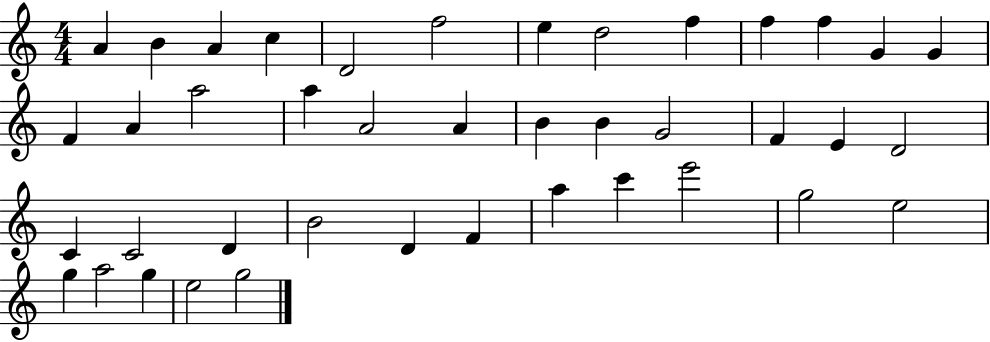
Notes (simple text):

A4/q B4/q A4/q C5/q D4/h F5/h E5/q D5/h F5/q F5/q F5/q G4/q G4/q F4/q A4/q A5/h A5/q A4/h A4/q B4/q B4/q G4/h F4/q E4/q D4/h C4/q C4/h D4/q B4/h D4/q F4/q A5/q C6/q E6/h G5/h E5/h G5/q A5/h G5/q E5/h G5/h